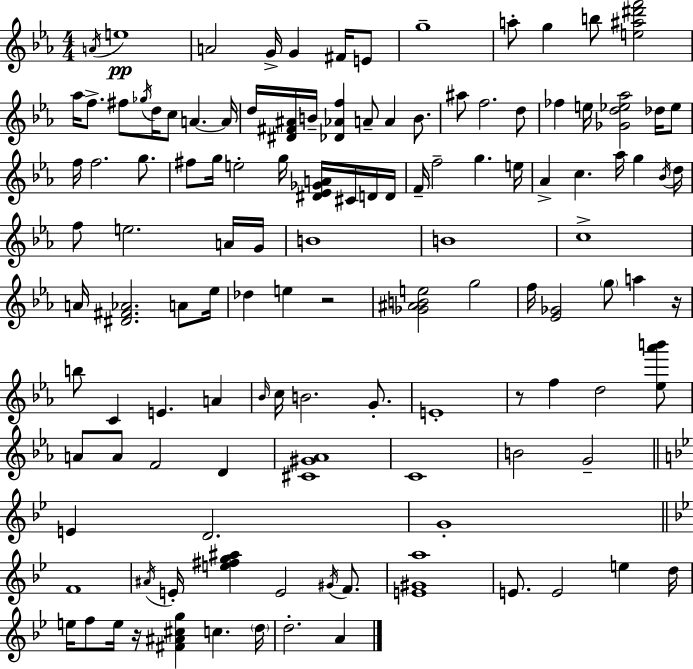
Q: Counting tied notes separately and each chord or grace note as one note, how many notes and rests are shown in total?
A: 122